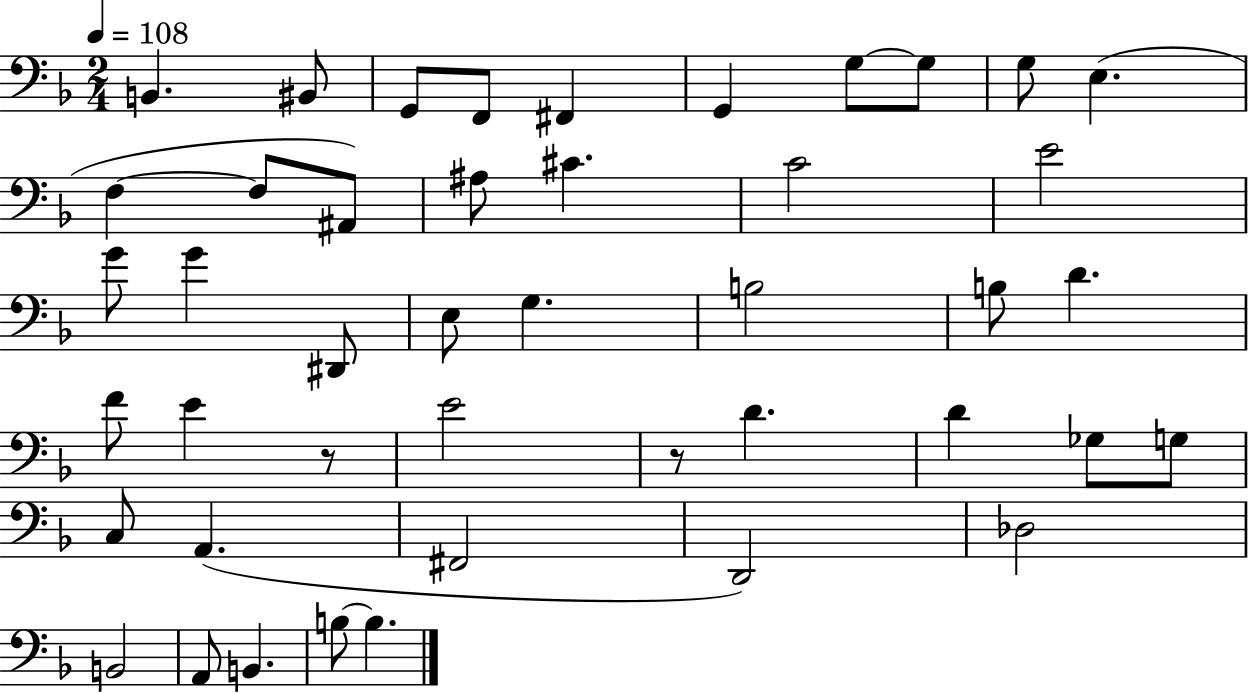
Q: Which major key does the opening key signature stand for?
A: F major